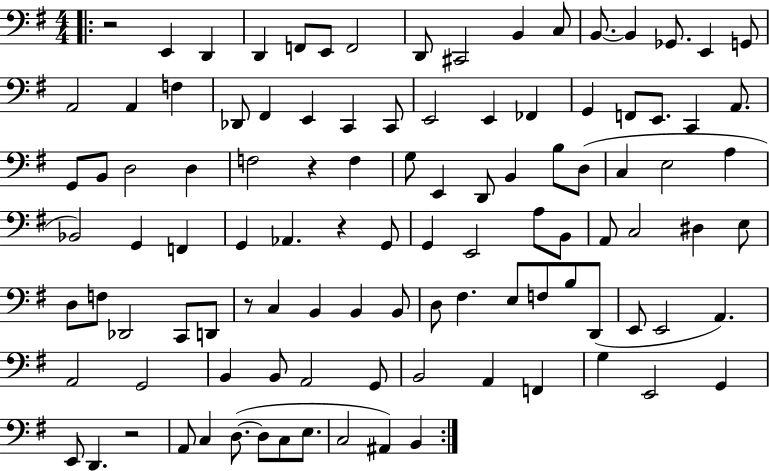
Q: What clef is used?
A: bass